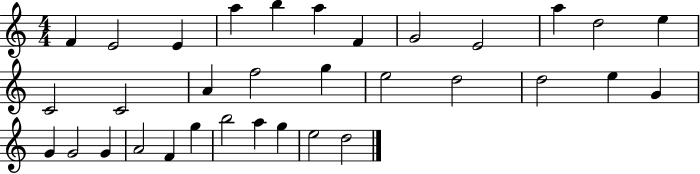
F4/q E4/h E4/q A5/q B5/q A5/q F4/q G4/h E4/h A5/q D5/h E5/q C4/h C4/h A4/q F5/h G5/q E5/h D5/h D5/h E5/q G4/q G4/q G4/h G4/q A4/h F4/q G5/q B5/h A5/q G5/q E5/h D5/h